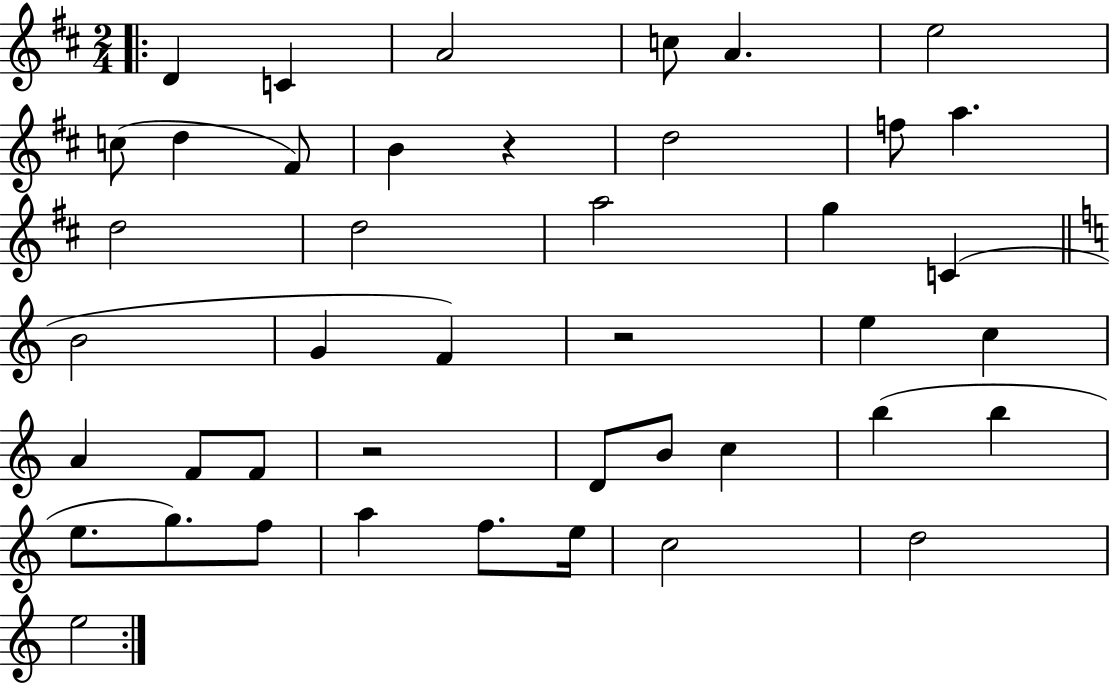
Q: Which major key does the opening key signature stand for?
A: D major